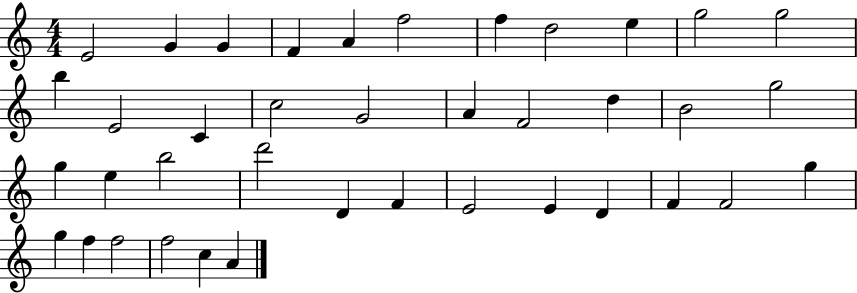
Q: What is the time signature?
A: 4/4